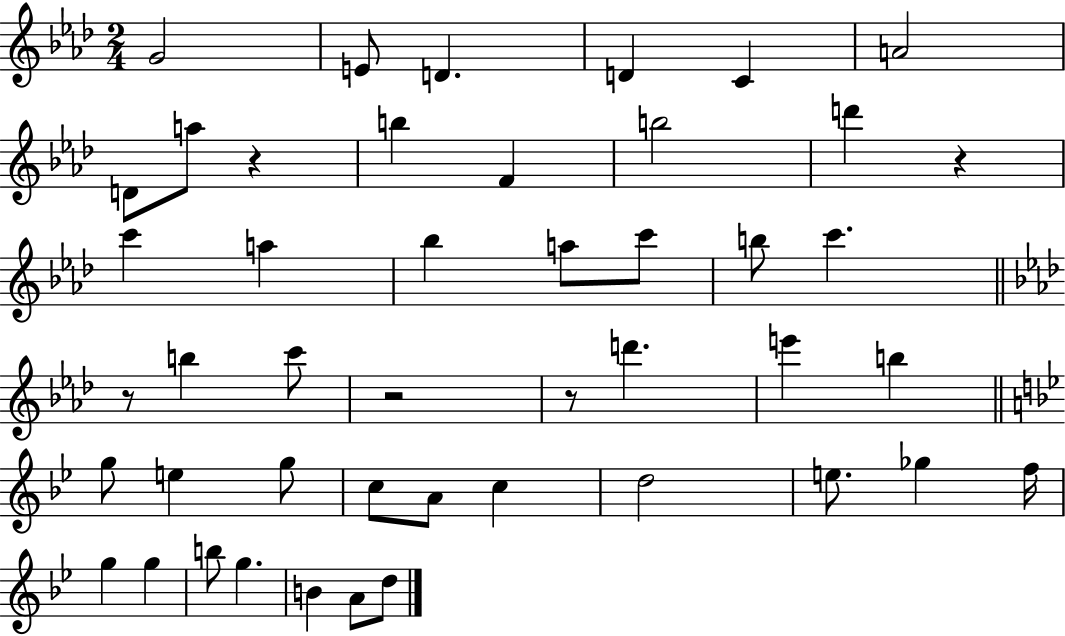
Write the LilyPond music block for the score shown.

{
  \clef treble
  \numericTimeSignature
  \time 2/4
  \key aes \major
  g'2 | e'8 d'4. | d'4 c'4 | a'2 | \break d'8 a''8 r4 | b''4 f'4 | b''2 | d'''4 r4 | \break c'''4 a''4 | bes''4 a''8 c'''8 | b''8 c'''4. | \bar "||" \break \key aes \major r8 b''4 c'''8 | r2 | r8 d'''4. | e'''4 b''4 | \break \bar "||" \break \key bes \major g''8 e''4 g''8 | c''8 a'8 c''4 | d''2 | e''8. ges''4 f''16 | \break g''4 g''4 | b''8 g''4. | b'4 a'8 d''8 | \bar "|."
}